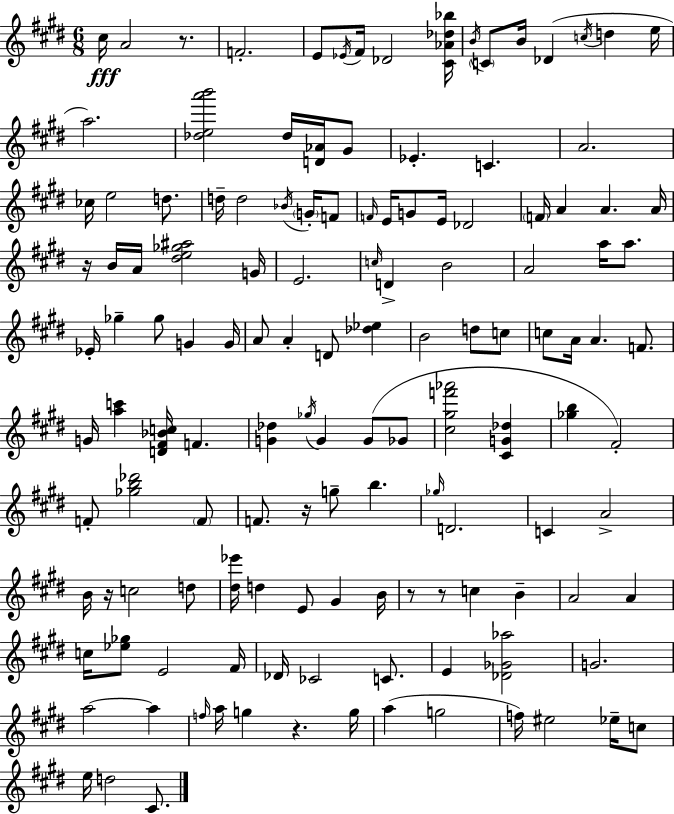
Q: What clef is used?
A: treble